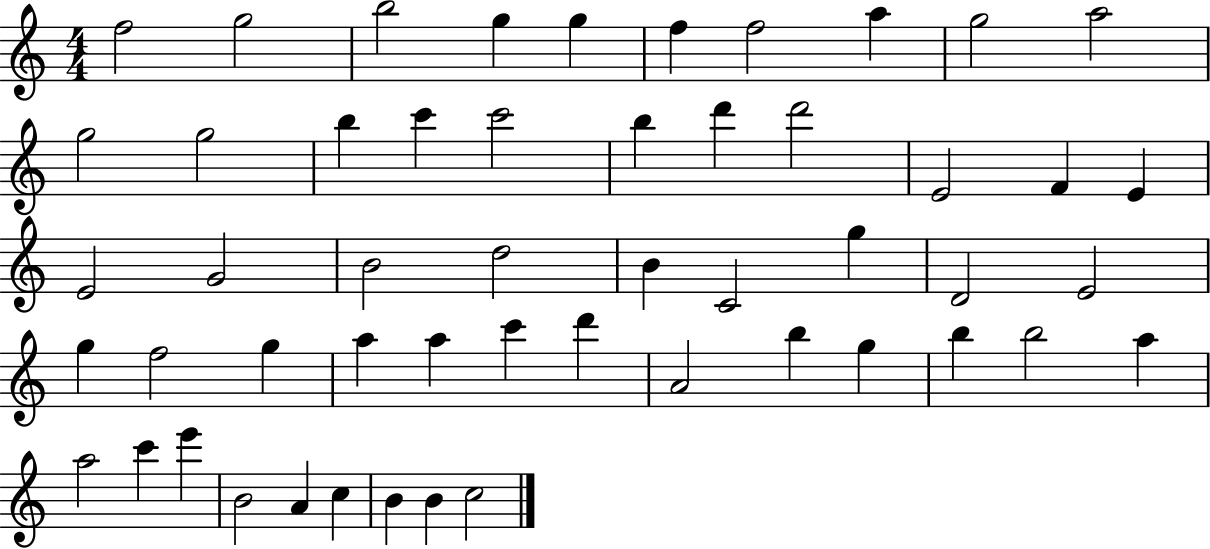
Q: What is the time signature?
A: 4/4